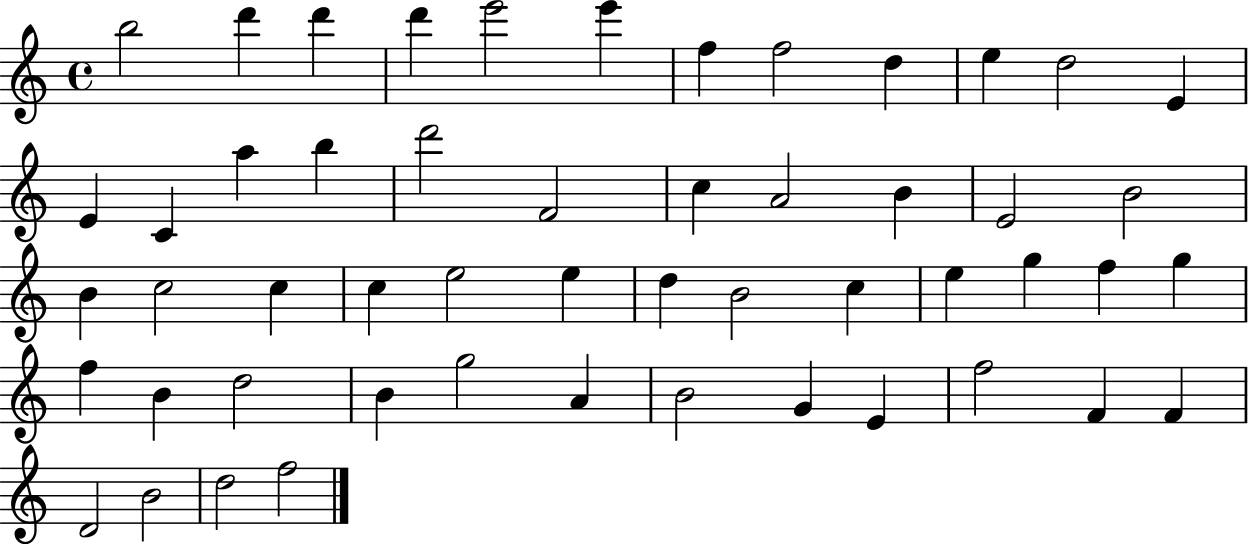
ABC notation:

X:1
T:
M:C
L:1/8
K:C
b4 d'2 d'2 | d'2 e'4 e'2 | f2 f4 d2 | e2 d4 E2 |
E2 C2 a2 b2 | d'4 F4 | c2 A4 B2 | E4 B4 |
B2 c4 c2 | c2 e4 e2 | d2 B4 c2 | e2 g2 f2 g2 |
f2 B2 d4 | B2 g4 A2 | B4 G2 E2 | f4 F2 F2 |
D4 B4 | d4 f4 |]